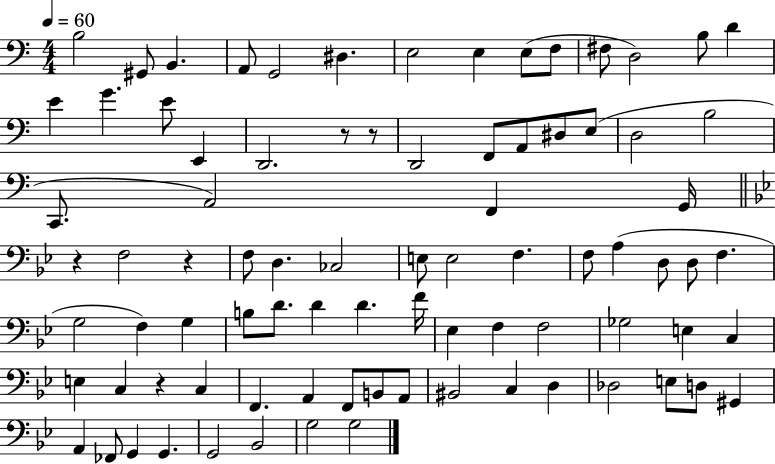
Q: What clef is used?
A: bass